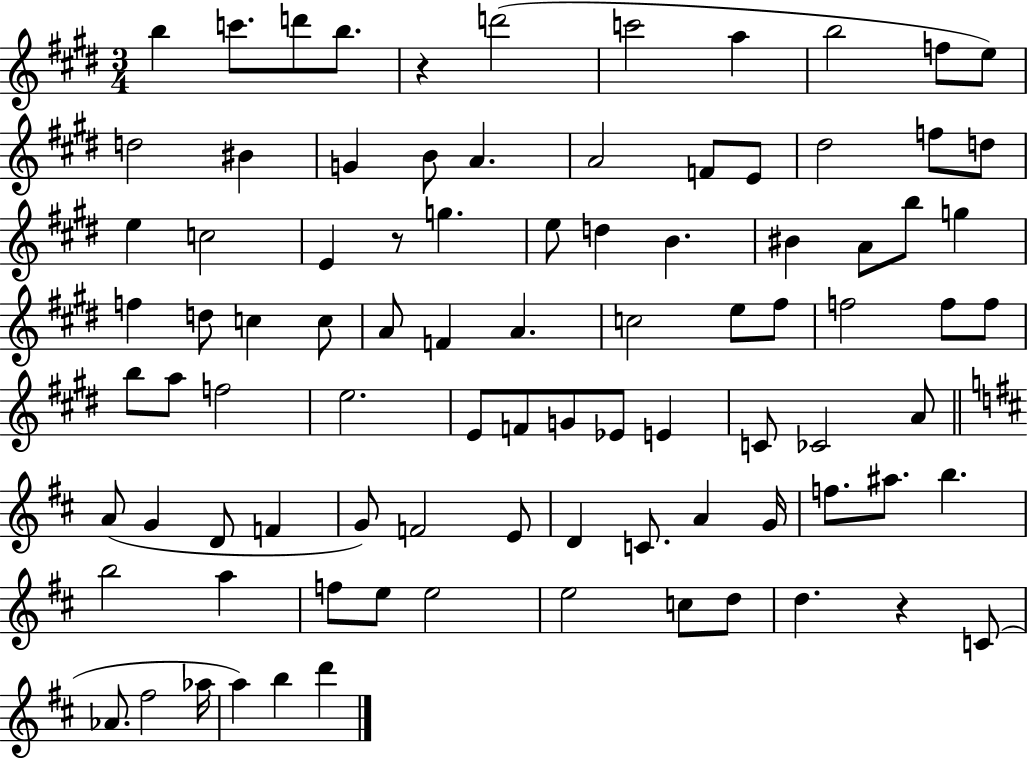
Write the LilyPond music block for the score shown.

{
  \clef treble
  \numericTimeSignature
  \time 3/4
  \key e \major
  b''4 c'''8. d'''8 b''8. | r4 d'''2( | c'''2 a''4 | b''2 f''8 e''8) | \break d''2 bis'4 | g'4 b'8 a'4. | a'2 f'8 e'8 | dis''2 f''8 d''8 | \break e''4 c''2 | e'4 r8 g''4. | e''8 d''4 b'4. | bis'4 a'8 b''8 g''4 | \break f''4 d''8 c''4 c''8 | a'8 f'4 a'4. | c''2 e''8 fis''8 | f''2 f''8 f''8 | \break b''8 a''8 f''2 | e''2. | e'8 f'8 g'8 ees'8 e'4 | c'8 ces'2 a'8 | \break \bar "||" \break \key b \minor a'8( g'4 d'8 f'4 | g'8) f'2 e'8 | d'4 c'8. a'4 g'16 | f''8. ais''8. b''4. | \break b''2 a''4 | f''8 e''8 e''2 | e''2 c''8 d''8 | d''4. r4 c'8( | \break aes'8. fis''2 aes''16 | a''4) b''4 d'''4 | \bar "|."
}